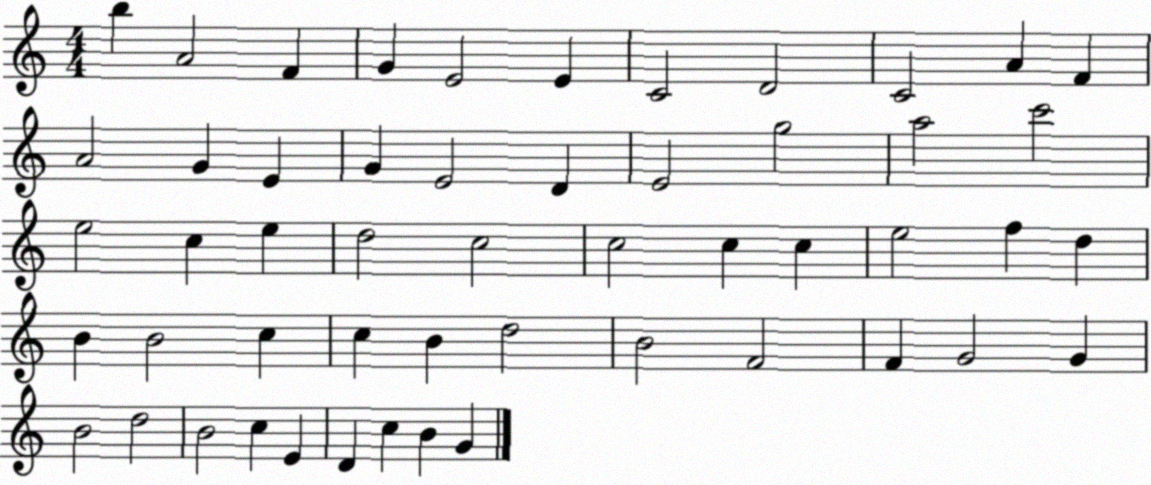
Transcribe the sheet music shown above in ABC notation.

X:1
T:
M:4/4
L:1/8
K:C
b2 A4 F2 | G2 E4 E2 | C4 D4 | C4 A2 F2 |
A4 G2 E2 | G2 E4 D2 | E4 g4 | a4 c'4 |
e4 c2 e2 | d4 c4 | c4 c2 c2 | e4 f2 d2 |
B2 B4 c2 | c2 B2 d4 | B4 F4 | F2 G4 G2 |
B4 d4 | B4 c2 E2 | D2 c2 B2 G2 |]